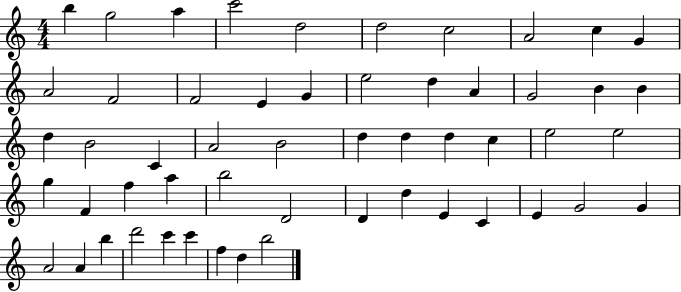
B5/q G5/h A5/q C6/h D5/h D5/h C5/h A4/h C5/q G4/q A4/h F4/h F4/h E4/q G4/q E5/h D5/q A4/q G4/h B4/q B4/q D5/q B4/h C4/q A4/h B4/h D5/q D5/q D5/q C5/q E5/h E5/h G5/q F4/q F5/q A5/q B5/h D4/h D4/q D5/q E4/q C4/q E4/q G4/h G4/q A4/h A4/q B5/q D6/h C6/q C6/q F5/q D5/q B5/h